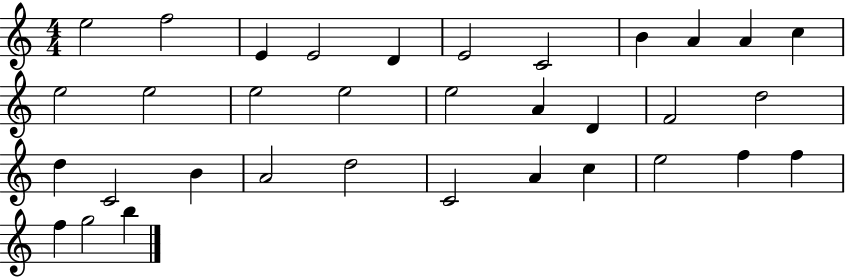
{
  \clef treble
  \numericTimeSignature
  \time 4/4
  \key c \major
  e''2 f''2 | e'4 e'2 d'4 | e'2 c'2 | b'4 a'4 a'4 c''4 | \break e''2 e''2 | e''2 e''2 | e''2 a'4 d'4 | f'2 d''2 | \break d''4 c'2 b'4 | a'2 d''2 | c'2 a'4 c''4 | e''2 f''4 f''4 | \break f''4 g''2 b''4 | \bar "|."
}